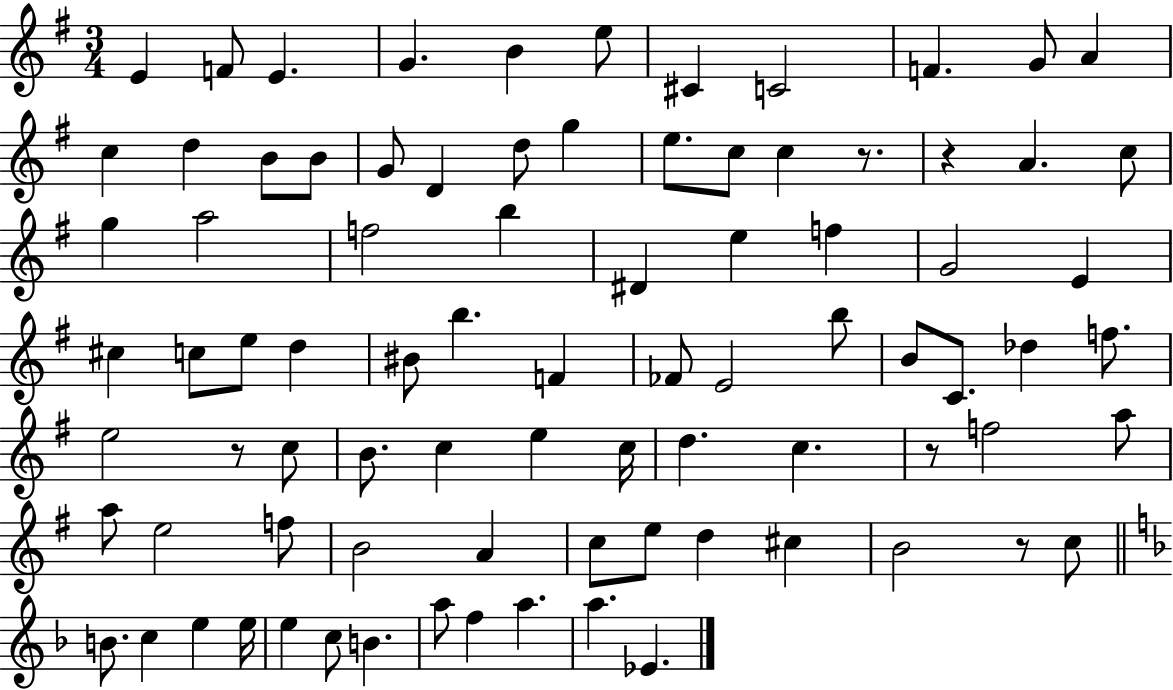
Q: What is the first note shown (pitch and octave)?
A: E4